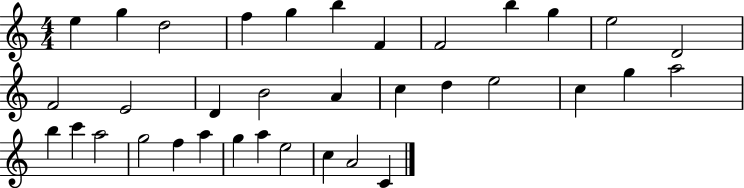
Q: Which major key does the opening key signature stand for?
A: C major